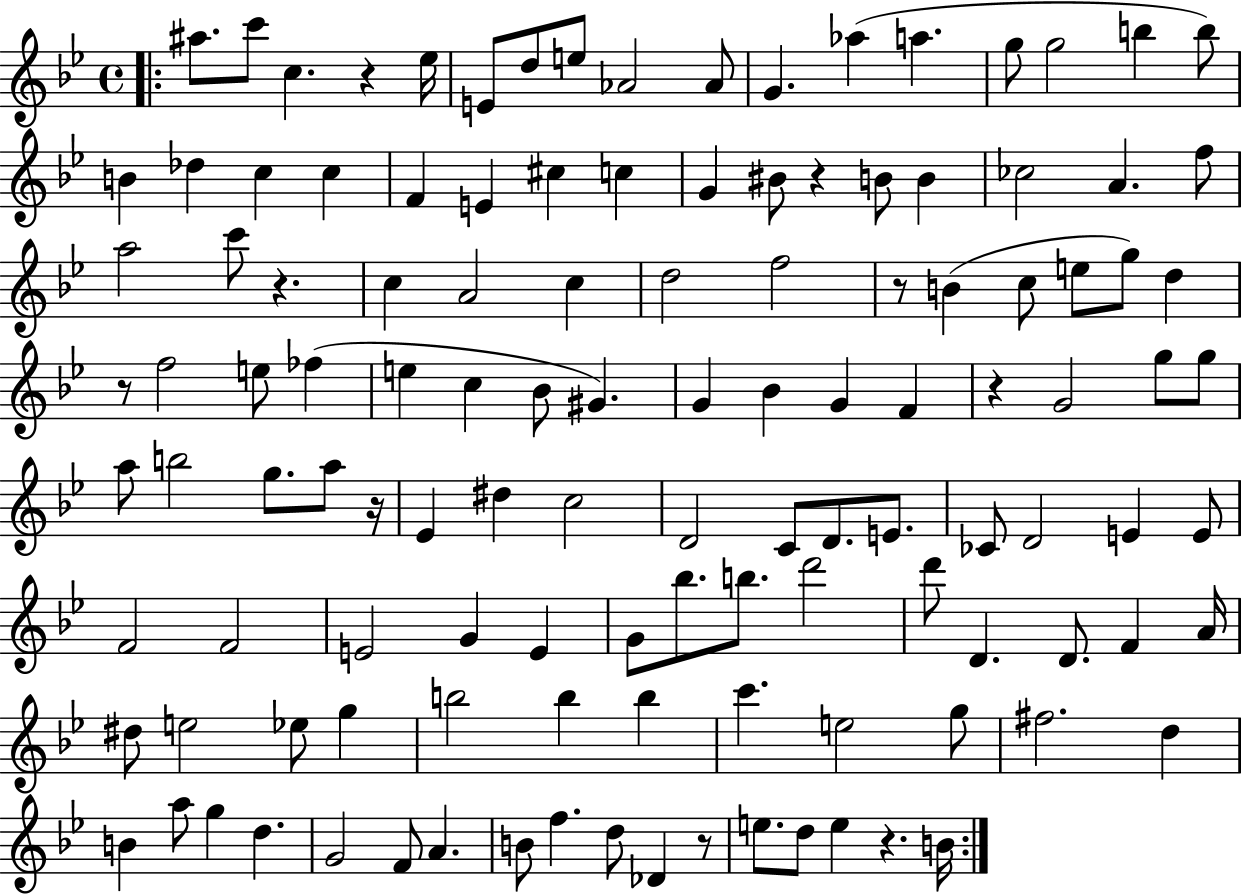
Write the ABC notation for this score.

X:1
T:
M:C
L:1/8
K:Bb
|: ^a3/2 c' c3 z2 e/2 | =E d =e _A4 _A | G3 (_a2 =a3 | g g4 =b2 =b) |
=B2 _d2 c2 c2 | F2 =E2 ^c2 =c2 | G2 ^B z2 =B =B2 | _c4 A3 f |
a4 c' z3 | c2 A4 c2 | d4 f4 | z (=B2 c =e g) d2 |
z f4 =e (_f2 | =e2 c2 B ^G3) | G2 B2 G2 F2 | z2 G4 g g |
a =b4 g3/2 a z/2 | E2 ^d2 c4 | D4 C D3/2 =E3/2 | _C D4 =E2 =E |
F4 F4 | =E4 G2 =E2 | G b3/2 =b3/2 d'4 | d' D3 D3/2 F2 A/2 |
^d =e4 _e g2 | =b4 =b2 =b2 | c'3 =e4 g | ^f6 d2 |
=B2 a g2 d3 | G4 F A3 | =B f3 d _D2 z | =e3/2 d =e2 z3 =B/2 :|